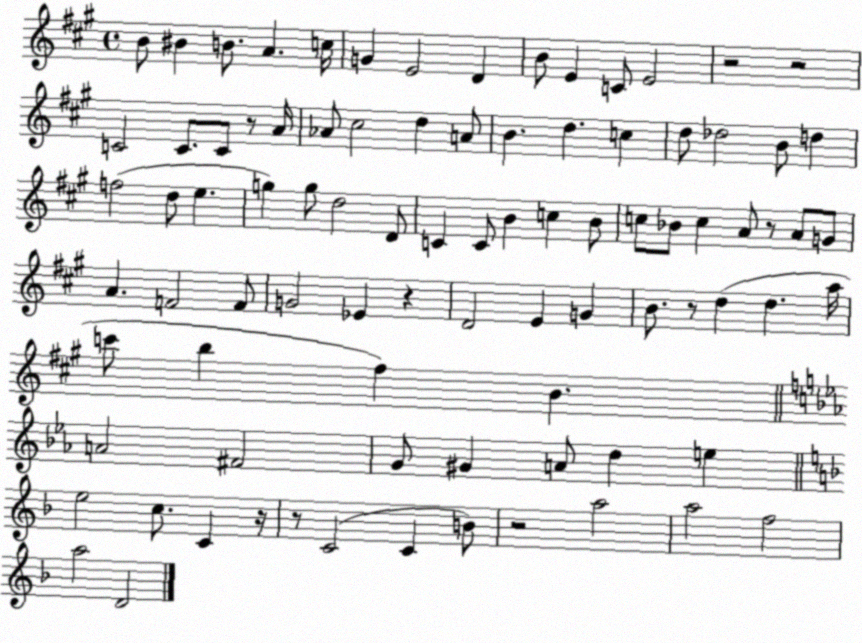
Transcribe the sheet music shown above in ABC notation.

X:1
T:
M:C
L:1/8
K:A
B ^B2 =B3/2 A3 =c/2 | =G2 E4 D2 | B E2 =C E4 | z4 z4 |
=C4 =C3/2 =C z A/2 | _A c4 d2 =A | B3 d3 =c2 | d _d4 B =d2 |
(=f4 d e3 | =g2) =g d4 D | =C2 =C B2 =c2 B | =c _B =c2 A z A =G |
A3 =F4 =F | =G4 _E2 z2 | D4 E2 =G2 | B3/2 z (d2 d3 a/2 |
=c' b2 f2) B3 ||
K:Eb
=A4 ^F4 | G ^G2 =A d2 =e2 ||
K:F
e4 c3/2 C2 z/2 | z (C4 C2 =B) | z4 a4 | a4 f4 |
a4 D4 |]